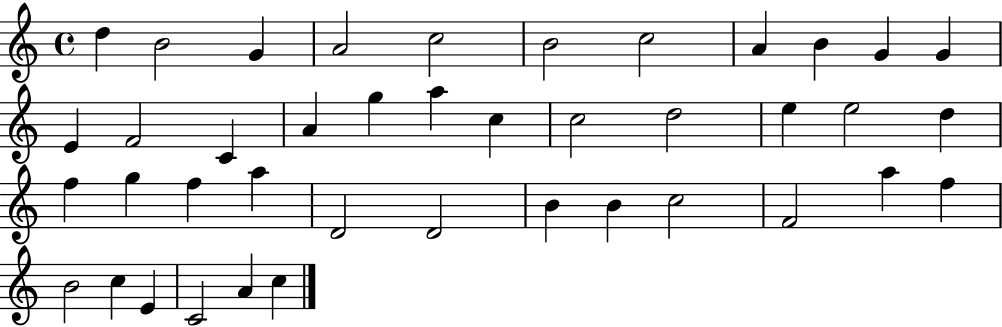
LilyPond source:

{
  \clef treble
  \time 4/4
  \defaultTimeSignature
  \key c \major
  d''4 b'2 g'4 | a'2 c''2 | b'2 c''2 | a'4 b'4 g'4 g'4 | \break e'4 f'2 c'4 | a'4 g''4 a''4 c''4 | c''2 d''2 | e''4 e''2 d''4 | \break f''4 g''4 f''4 a''4 | d'2 d'2 | b'4 b'4 c''2 | f'2 a''4 f''4 | \break b'2 c''4 e'4 | c'2 a'4 c''4 | \bar "|."
}